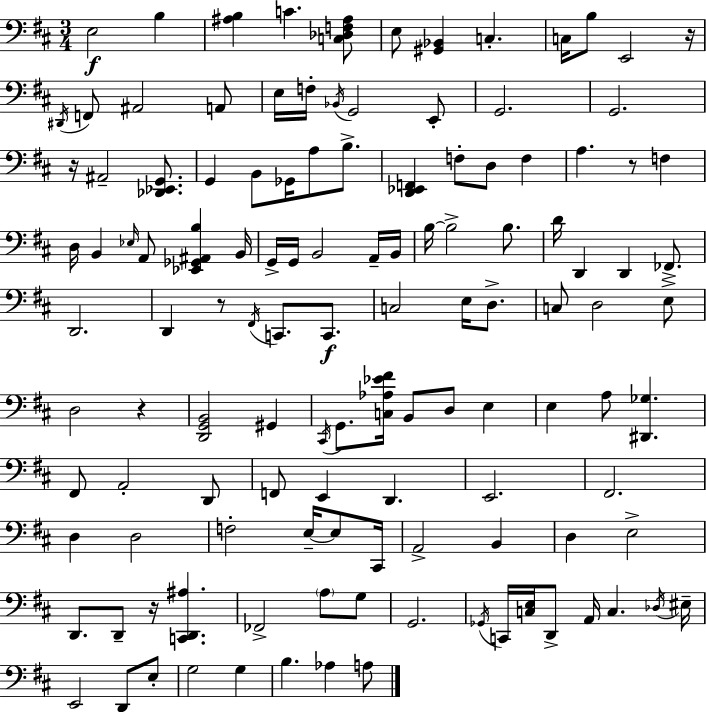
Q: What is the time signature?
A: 3/4